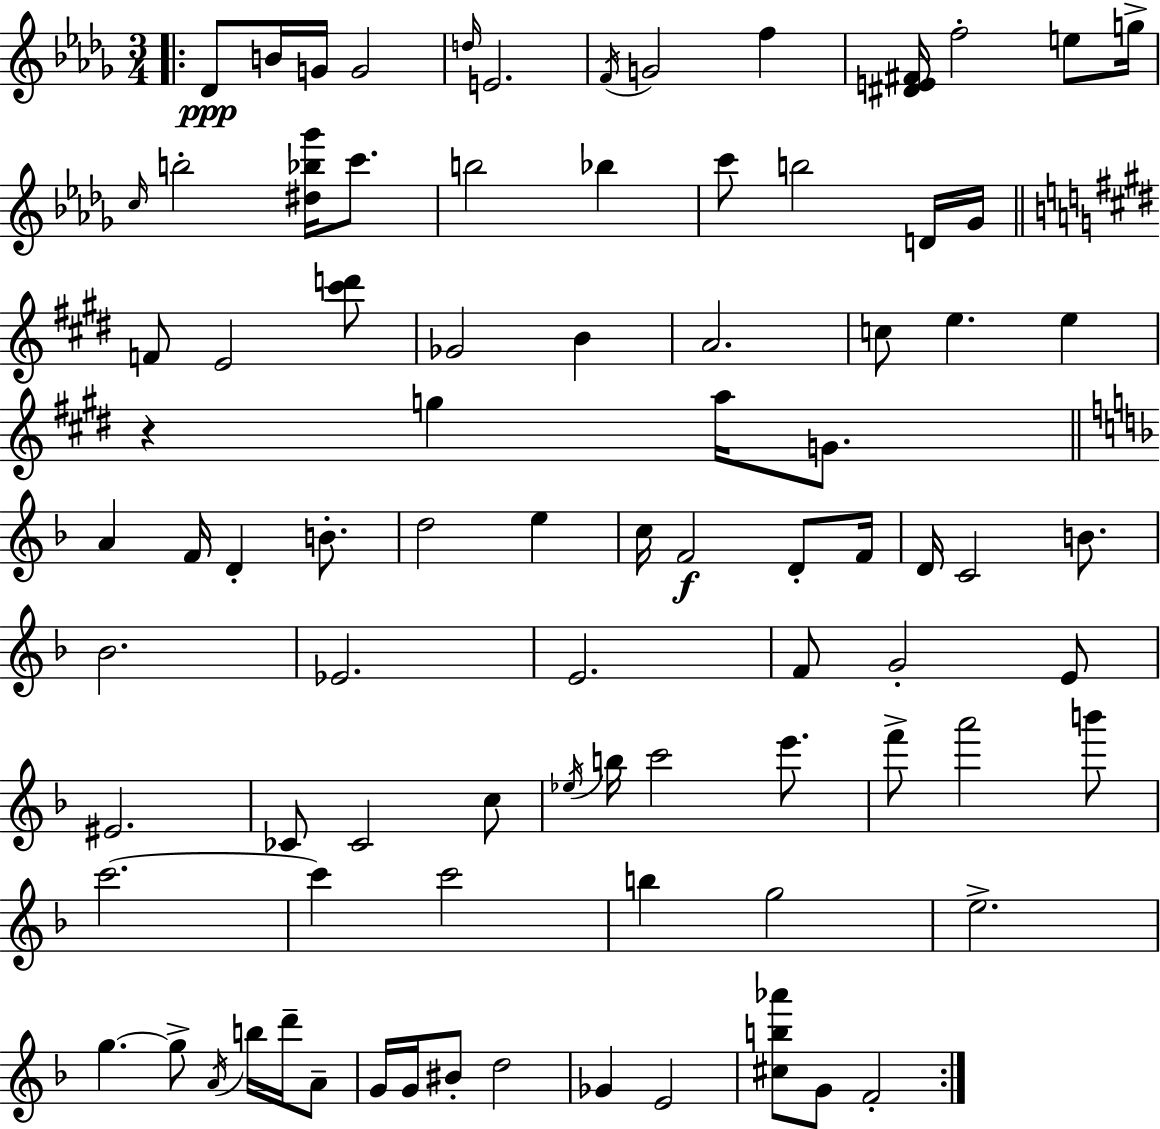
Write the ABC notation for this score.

X:1
T:
M:3/4
L:1/8
K:Bbm
|: !ppp!D =B/2 =G/2 =G4 | {=d/2} =E6 | {/F/2} =G4 f2 | [^D=E^F]/2 .=f4 =e !accent!=g/2 |
{c/2} .=b4 [^d_bg']/2 c'3/2 | =b4 _b2 | c' =b4 =D/2 G/2 ||
K:E
=F E4 [c'=d'] | _G4 B2 | A6 | =c e3 e2 |
z2 =g2 a/2 =G3/2 ||
K:F
A2 F/2 .D2 .=B3/2 | d4 e2 | c/2 !f!F4 .D F/2 | D/2 C4 =B3/2 |
B6 | _E6 | E6 | F .G4 E |
^E6 | _C _C4 =c | {/_e/2} =b/2 c'4 =e'3/2 | !accent!f' a'4 =b' |
c'6- | c'2 c'4 | =b2 g4 | !accent!e6 |
g3- !accent!g {/A/2} =b/2 !tenuto!d'/2 !tenuto!A | G/2 G/2 .^B d4 | _G2 E4 | [^c=b_a'] G .F4 :|